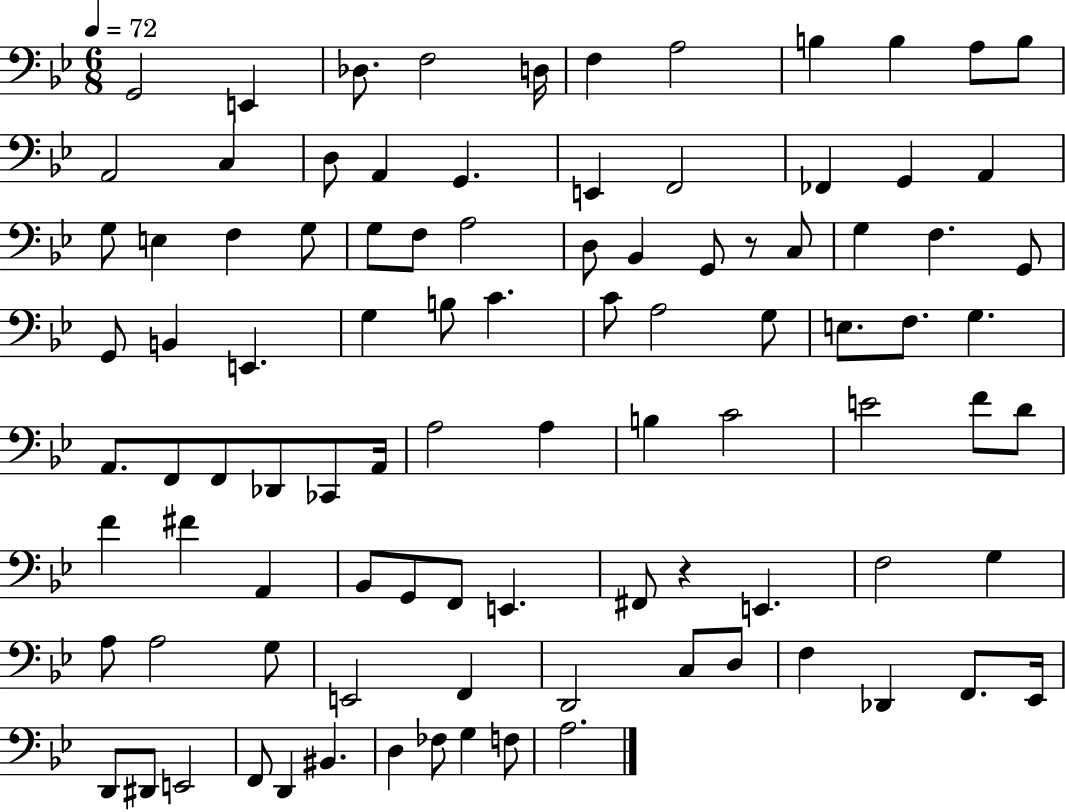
G2/h E2/q Db3/e. F3/h D3/s F3/q A3/h B3/q B3/q A3/e B3/e A2/h C3/q D3/e A2/q G2/q. E2/q F2/h Fb2/q G2/q A2/q G3/e E3/q F3/q G3/e G3/e F3/e A3/h D3/e Bb2/q G2/e R/e C3/e G3/q F3/q. G2/e G2/e B2/q E2/q. G3/q B3/e C4/q. C4/e A3/h G3/e E3/e. F3/e. G3/q. A2/e. F2/e F2/e Db2/e Cb2/e A2/s A3/h A3/q B3/q C4/h E4/h F4/e D4/e F4/q F#4/q A2/q Bb2/e G2/e F2/e E2/q. F#2/e R/q E2/q. F3/h G3/q A3/e A3/h G3/e E2/h F2/q D2/h C3/e D3/e F3/q Db2/q F2/e. Eb2/s D2/e D#2/e E2/h F2/e D2/q B#2/q. D3/q Fb3/e G3/q F3/e A3/h.